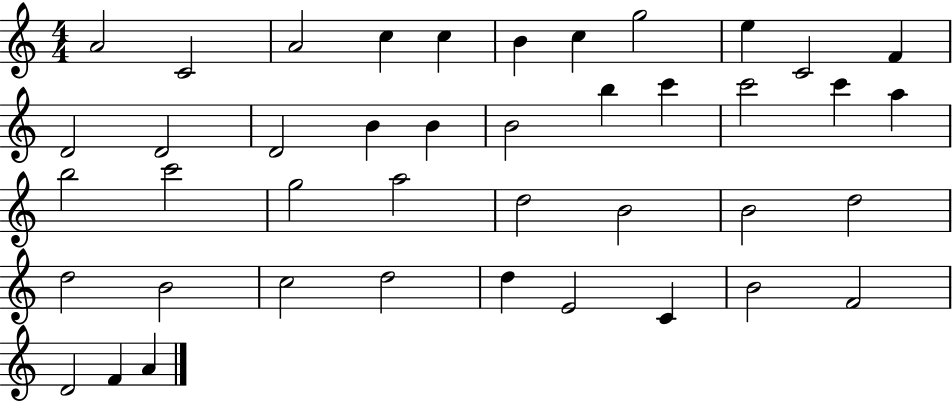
A4/h C4/h A4/h C5/q C5/q B4/q C5/q G5/h E5/q C4/h F4/q D4/h D4/h D4/h B4/q B4/q B4/h B5/q C6/q C6/h C6/q A5/q B5/h C6/h G5/h A5/h D5/h B4/h B4/h D5/h D5/h B4/h C5/h D5/h D5/q E4/h C4/q B4/h F4/h D4/h F4/q A4/q